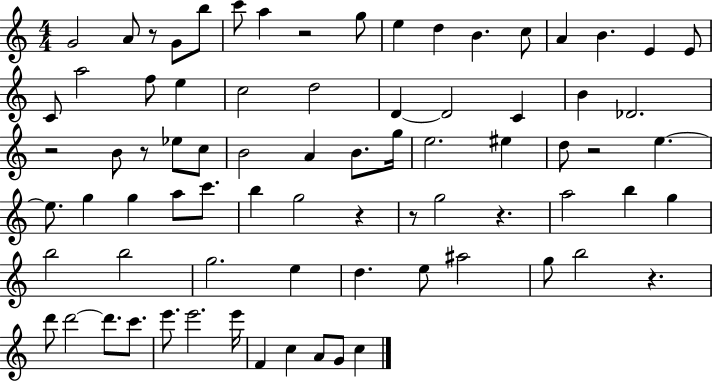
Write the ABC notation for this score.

X:1
T:
M:4/4
L:1/8
K:C
G4 A z G b | c' a2 z4 g | e2 d2 B3 c | A2 B3 E2 E |
C a4 f e2 | c4 d4 | D2- D4 C2 | B2 _D6 |
z4 B z _e c | B4 A2 B3/2 g/2 | e6 ^e2 | d z4 e3- |
e3/2 g2 g2 a c'3/2 | b2 g4 z2 | z g4 z3 | a4 b2 g2 |
b4 b4 | g6 e2 | d3 e ^a4 | g b4 z3 |
d' d'4- d'3/2 c'3/2 | e'3/2 e'6 e'/2 | F2 c2 A G c2 |]